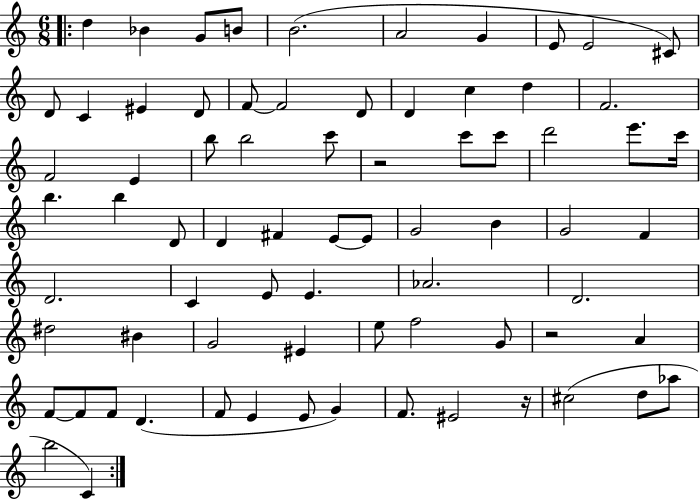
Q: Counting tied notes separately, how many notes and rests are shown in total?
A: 74